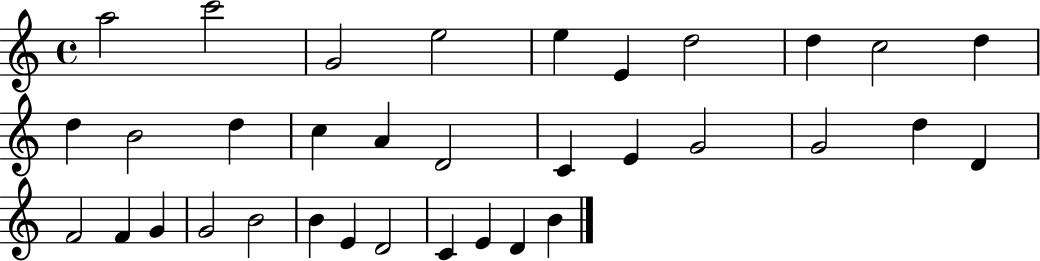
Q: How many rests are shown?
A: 0